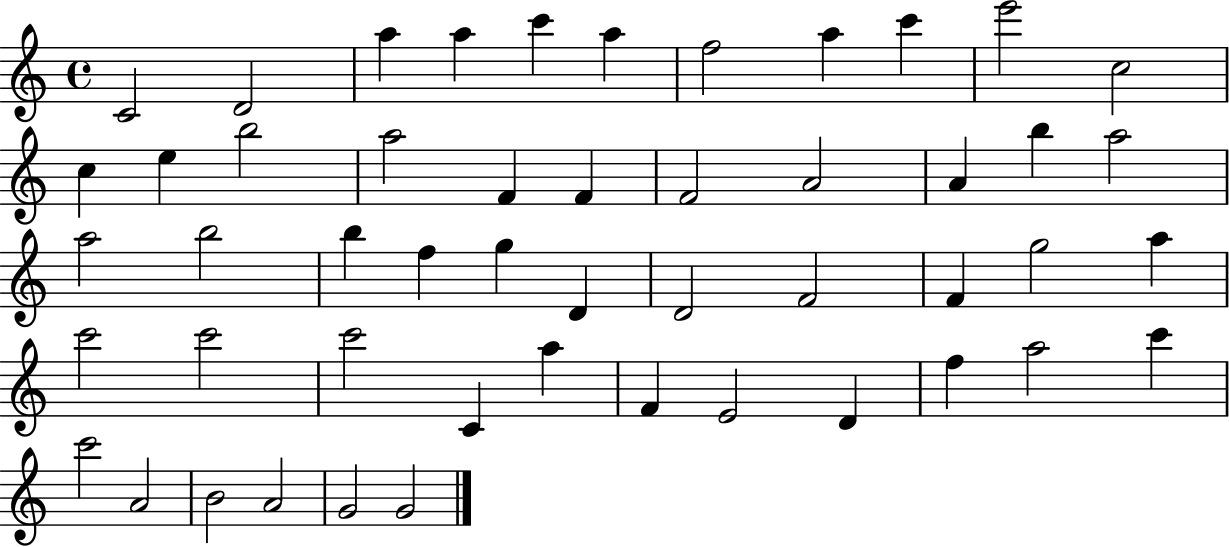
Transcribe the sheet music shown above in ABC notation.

X:1
T:
M:C
L:1/8
K:C
C4 D4 | a2 a2 c'2 a2 | f4 a2 c'2 | e'4 c4 |
c2 e2 b4 | a4 F2 F2 | F4 A4 | A2 b2 a4 |
a4 b4 | b2 f2 g2 D2 | D4 F4 | F2 g4 a2 |
c'4 c'4 | c'4 C2 a2 | F2 E4 D2 | f2 a4 c'2 |
c'4 A4 | B4 A4 | G4 G4 |]